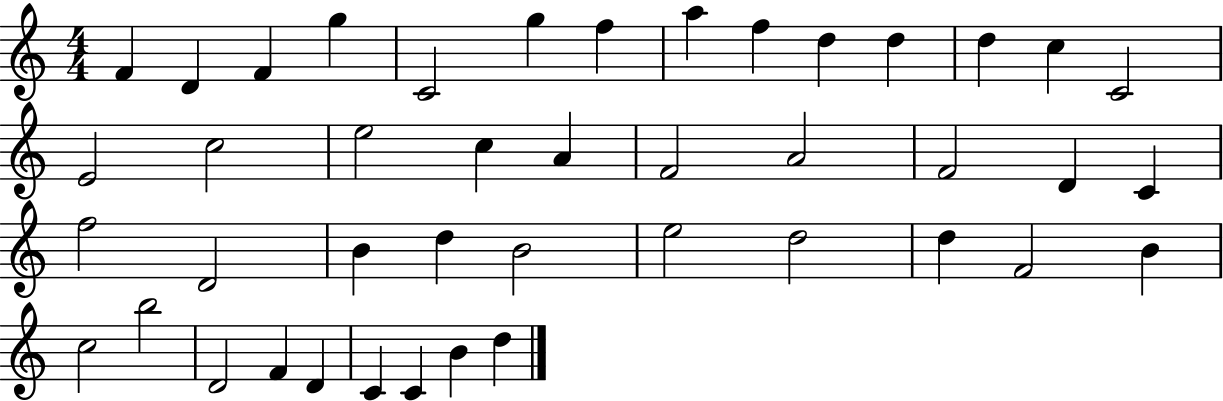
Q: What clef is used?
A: treble